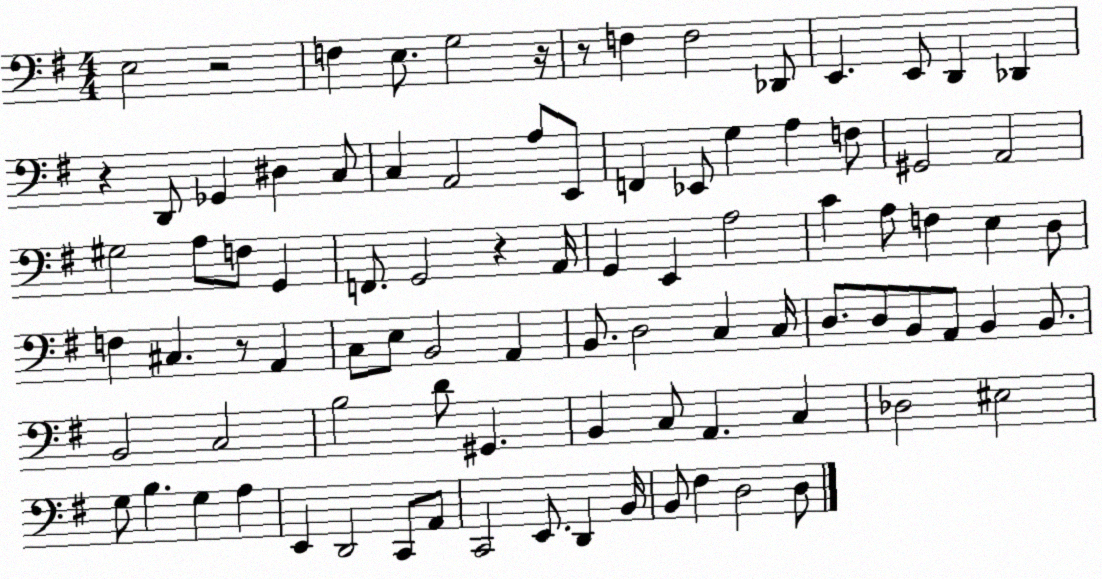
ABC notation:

X:1
T:
M:4/4
L:1/8
K:G clef=bass
E,4 z4 | =F,2 E,3/2 G,4 z/2 | z =F,2 =F,4 _D,, | E,,3 E,, D,,2 _D,,2 |
z2 D,, _G,,2 ^D,2 C, | C,2 A,,4 A, E,, | =F,,2 _E,, G,2 A,2 =F, | ^G,,4 A,,4 |
^G,4 A, =F, =G,,2 | =F,,3/2 G,,4 z2 A,,/2 | G,,2 E,,2 A,4 | C2 A, =F,2 E,2 D, |
=F,2 ^C,3 z A,,2 | C, E, B,,4 A,,2 | B,,3/2 D,4 C,2 C,/2 | D,3/2 D, B,, A,, B,,2 B,,3/2 |
B,,4 C,4 | B,4 D ^G,,3 | B,,2 C, A,,3 C,2 | _D,4 ^E,4 |
G, B,3 G,2 A,2 | E,,2 D,,4 C,, A,, | C,,4 E,,3/2 D,,2 B,,/2 | B,, F,2 D,4 D, |]